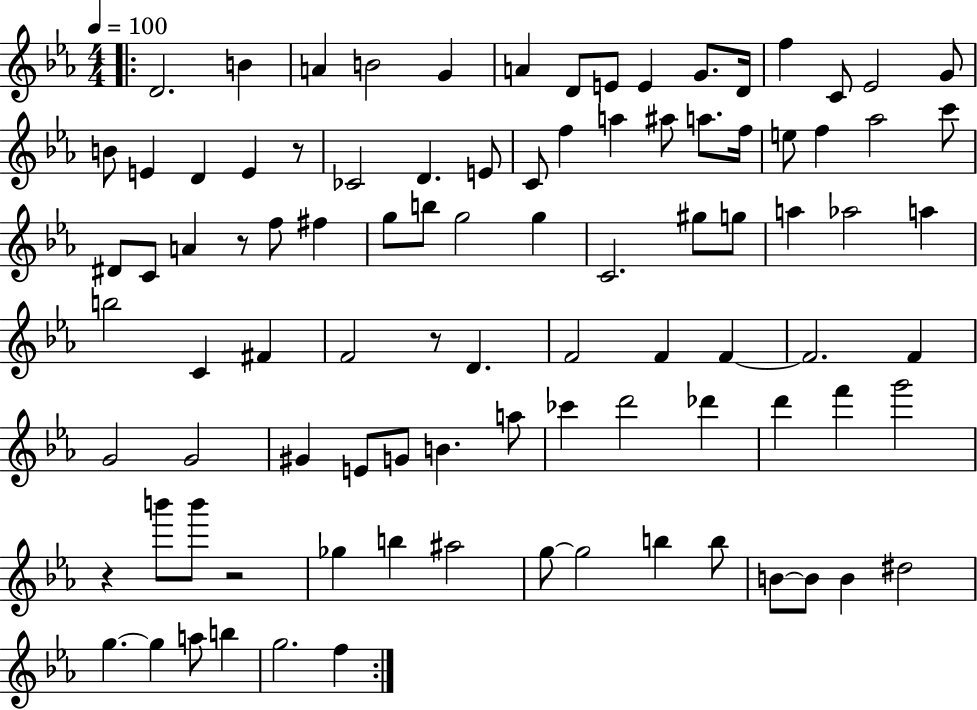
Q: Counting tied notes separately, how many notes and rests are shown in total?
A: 94